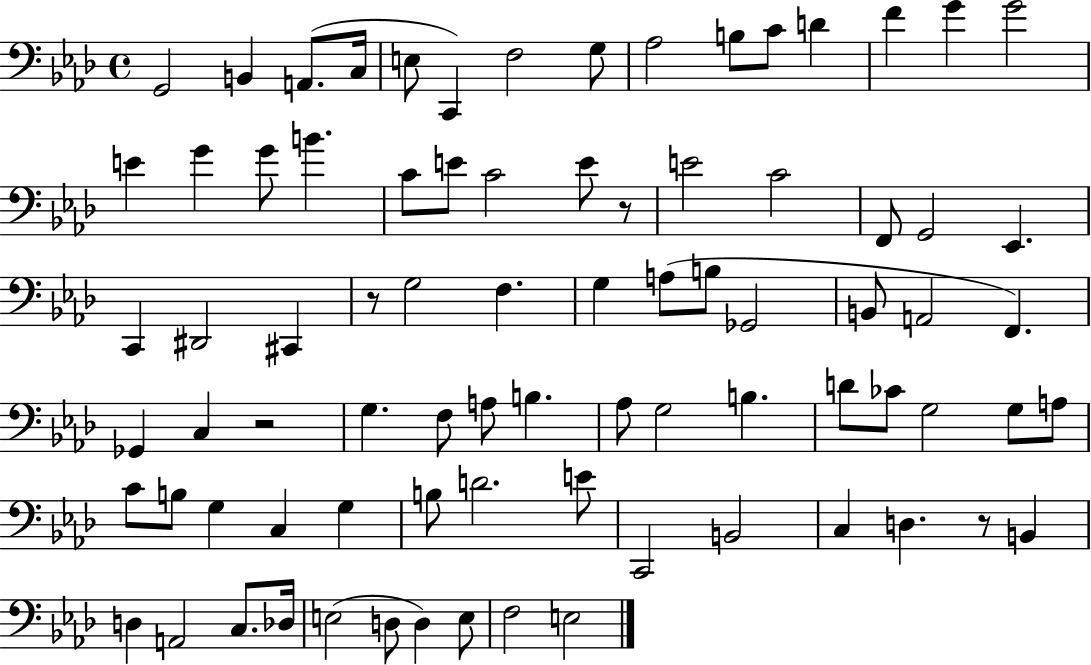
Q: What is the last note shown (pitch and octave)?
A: E3